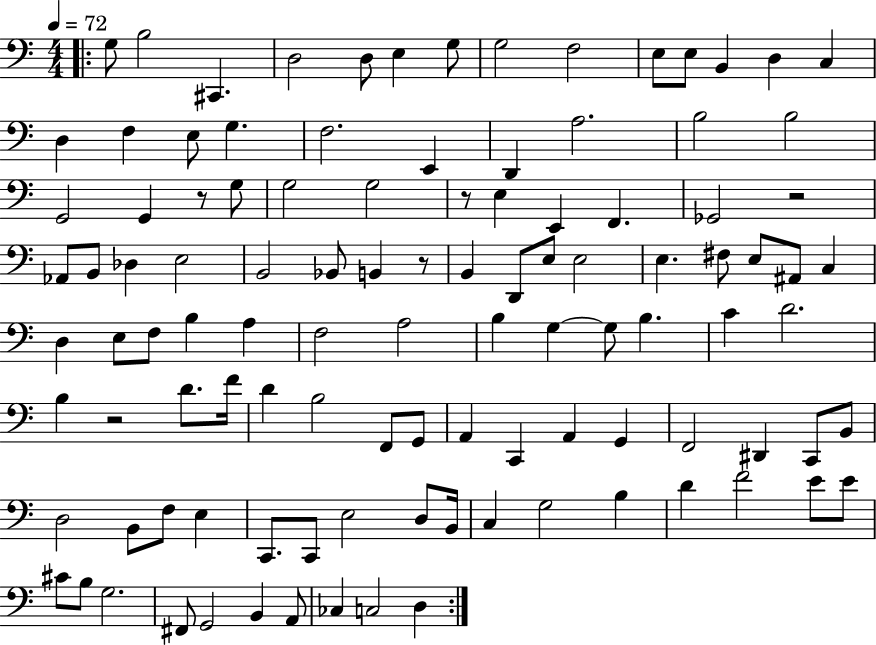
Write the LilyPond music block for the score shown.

{
  \clef bass
  \numericTimeSignature
  \time 4/4
  \key c \major
  \tempo 4 = 72
  \repeat volta 2 { \bar ".|:" g8 b2 cis,4. | d2 d8 e4 g8 | g2 f2 | e8 e8 b,4 d4 c4 | \break d4 f4 e8 g4. | f2. e,4 | d,4 a2. | b2 b2 | \break g,2 g,4 r8 g8 | g2 g2 | r8 e4 e,4 f,4. | ges,2 r2 | \break aes,8 b,8 des4 e2 | b,2 bes,8 b,4 r8 | b,4 d,8 e8 e2 | e4. fis8 e8 ais,8 c4 | \break d4 e8 f8 b4 a4 | f2 a2 | b4 g4~ g8 b4. | c'4 d'2. | \break b4 r2 d'8. f'16 | d'4 b2 f,8 g,8 | a,4 c,4 a,4 g,4 | f,2 dis,4 c,8 b,8 | \break d2 b,8 f8 e4 | c,8. c,8 e2 d8 b,16 | c4 g2 b4 | d'4 f'2 e'8 e'8 | \break cis'8 b8 g2. | fis,8 g,2 b,4 a,8 | ces4 c2 d4 | }
}